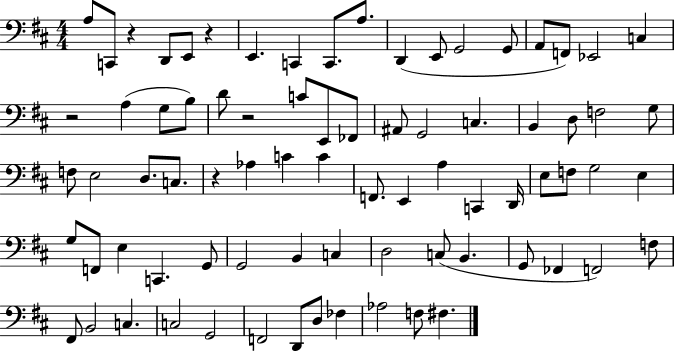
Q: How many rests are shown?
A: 5